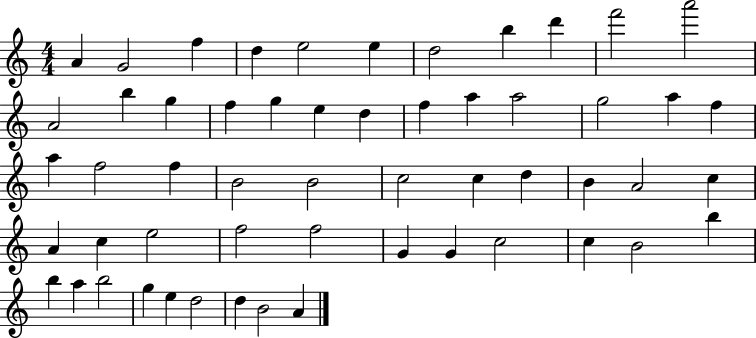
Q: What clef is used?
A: treble